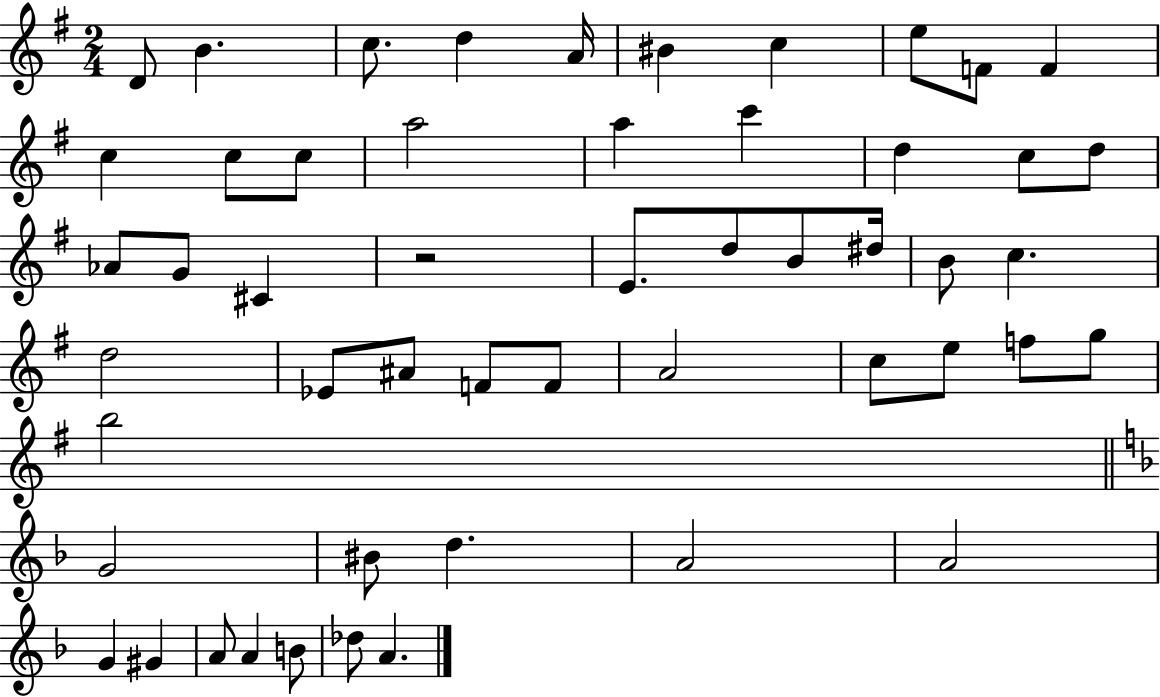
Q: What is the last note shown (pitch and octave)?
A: A4